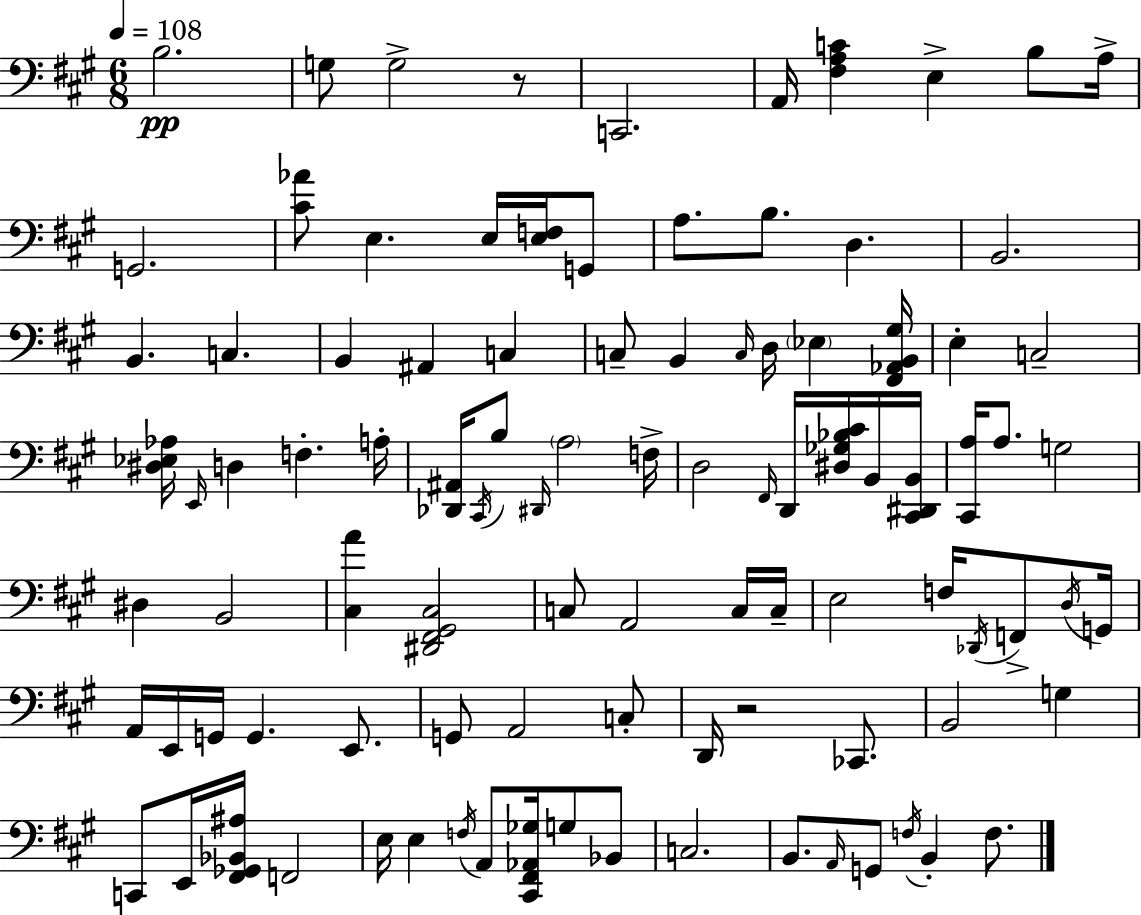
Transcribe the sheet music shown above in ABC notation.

X:1
T:
M:6/8
L:1/8
Q:1/4=108
K:A clef=bass
!pp!B,6 | =G, !accent!=G,4 z | =C,,6 | A,,/2 [F,A,=C]2 !accent!E,2 B, !accent!A,/2 |
=G,,6 | [C_A] E,3 E,/2 [E,=F,]/2 =G,, | A,3/2 B,3/2 D,3 | B,,6 |
B,,3 =C,3 | B,,2 ^A,,2 =C,2 | !tenuto!=C, B,,2 {=C,/2} D,/2 _E,2 [F,,_A,,B,,G,]/2 | .E,2 !tenuto!=C,4 |
[^D,_E,_A,]/2 {=E,,/2} =D,2 .=F,3 .=A,/2 | [_D,,^A,,]/2 {/C,,/2} B, {^D,,/2} =A,4 !accent!=F,/2 | D,4 {F,,/2} D,,/2 [^D,_G,_B,C]/2 =B,,/2 [C,,^D,,=B,,]/2 | [C,,A,]/2 A,3/2 =G,4 |
^D,2 B,,4 | [C,A]2 [^D,,F,,G,,C,]4 | =C, A,,4 =C,/2 !tenuto!=C,/2 | E,4 =F,/2 {/_D,,/2} !accent!=F,, {/=D,/2} =G,,/2 |
A,,/2 E,,/2 =G,,/2 =G,,3 E,,3/2 | =G,, A,,4 .=C, | D,,/2 z4 _C,,3/2 | B,,4 =G,2 |
=C,, E,,/2 [F,,_G,,_B,,^A,]/2 =F,,4 | E,/2 E,2 {/=F,/2} A,, [C,,^F,,_A,,_G,]/2 =G, _B,, | =C,6 | B,,3/2 {A,,/2} =G,, {/=F,/2} .B,,2 =F,3/2 |]